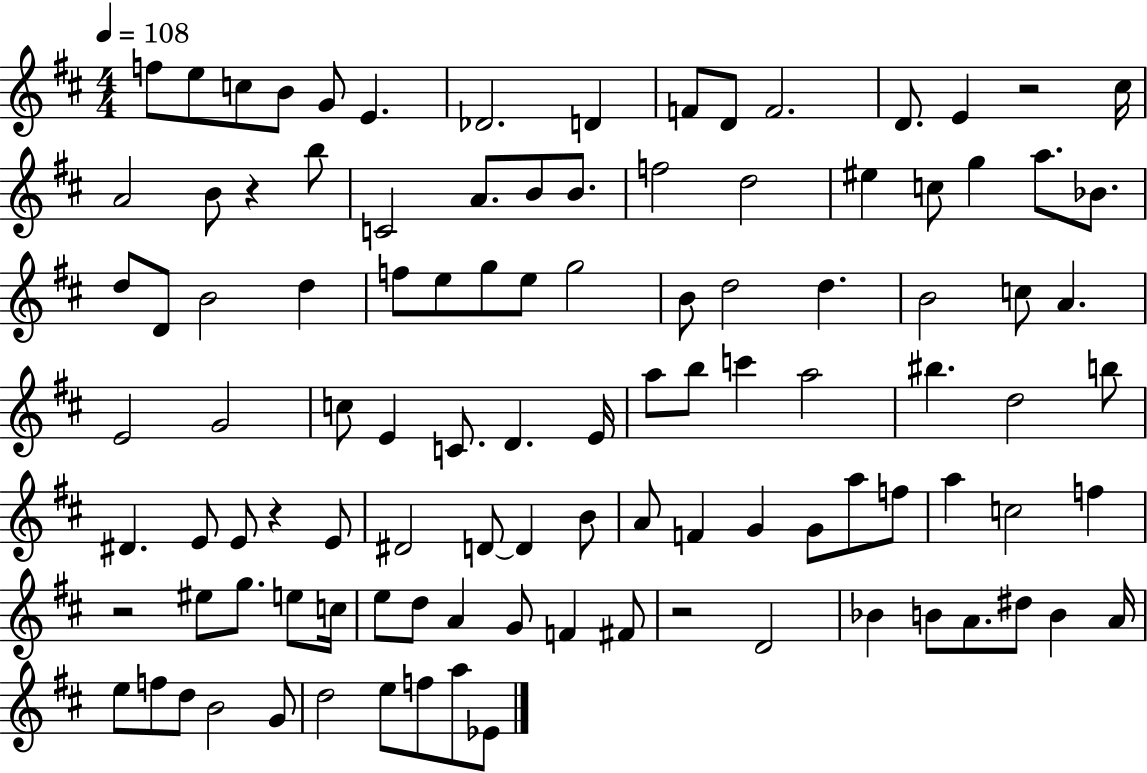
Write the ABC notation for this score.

X:1
T:
M:4/4
L:1/8
Q:1/4=108
K:D
=f e =c B G E3 | _D6 =D2 | =F D =F6 | D3/2 E2 z4 c/2 |
A4 B z2 b | =C4 A3/2 B B3/2 | =f4 d4 | ^e2 =c g2 a3/2 _B3/2 |
d D B4 d2 | =f e g e g4 | B d4 d3 | B4 =c A3 |
E4 G4 | =c E2 =C3/2 D3 E/2 | a b =c'2 a4 | ^b3 d4 =b |
^D3 E E z2 E | ^D4 =D- =D2 B | A =F2 G2 G a =f | a2 =c4 =f2 |
z4 ^e g3/2 =e =c/2 | e d A2 G =F2 ^F | z4 D4 | _B2 =B A3/2 ^d =B2 A/2 |
e =f d B4 G | d4 e =f a _E |]